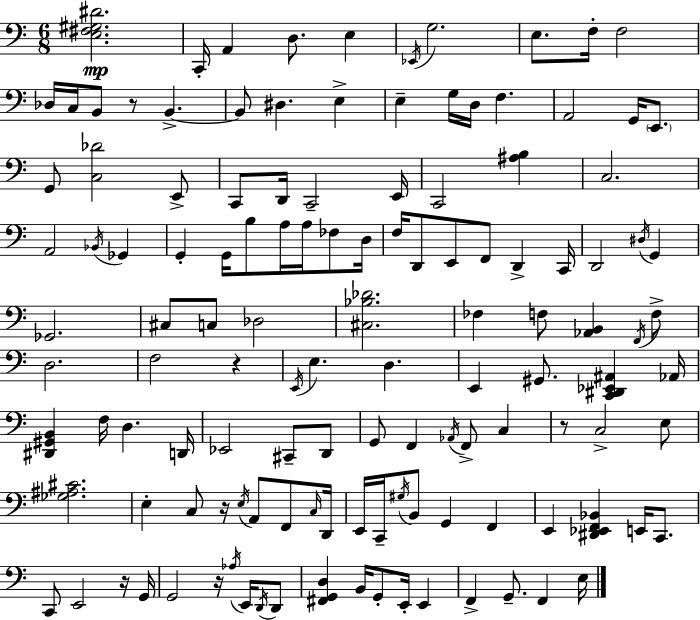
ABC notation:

X:1
T:
M:6/8
L:1/8
K:C clef=bass
!mp![E,^F,^G,^D]6 | .C,,/2 A,,2 D,3/2 E,2 | {/_E,,/2} G,6 | E,3/2 .F,/2 F,4 |
_D,/2 C,/2 B,, z !accent!B,,3- | B,, ^D,3 !accent!E,2 | !tenuto!E,2 G,/2 D,/2 F,3 | A,,4 G,,/2 E,,3/2 |
G,, [C,_D]4 !accent!E,, | C,, D,,/2 !tenuto!C,,4 E,,/2 | C,,4 [^A,B,]2 | C,6 |
A,,4 {/_B,,/2} _G,,2 | .G,,2 G,,/2 B, A,/2 A,/2 _F, D,/2 | F,/2 D,, E,, F,, !accent!D,,2 C,,/2 | D,,4 {/^D,/2} G,,2 |
_G,,6 | ^C, =C, _D,4 | [^C,_B,_D]6 | _F,2 =F, [_A,,B,,]2 {/=F,,/2} !accent!=F, |
D,6 | F,4 z2 | {/E,,/2} E,3 D,3 | E,,2 ^G,,3/2 [C,,^D,,_E,,^A,,]2 _A,,/2 |
[^D,,^G,,B,,]2 F,/2 =D,3 =D,,/2 | _E,,4 !tenuto!^C,, D,, | G,, F,,2 {/_A,,/2} !accent!F,, C,2 | z !accent!C,4 E, |
[_G,^A,^C]6 | .E,2 C, z/2 {/E,/2} A,, F,, {C,/2} D,,/2 | E,,/2 !tenuto!C,,/2 {/^G,/2} B,, =G,,2 F,,2 | E,,2 [^D,,_E,,F,,_B,,]2 =E,,/2 C,,3/2 |
C,, E,,4 z/2 G,,/2 | G,,4 z/2 {/_A,/2} E,,/2 {/D,,/2} D,, | [^F,,G,,D,]2 B,,/2 .G,, .E,,/2 E,,2 | !accent!F,,2 !tenuto!G,,3/2 F,,2 E,/2 |]